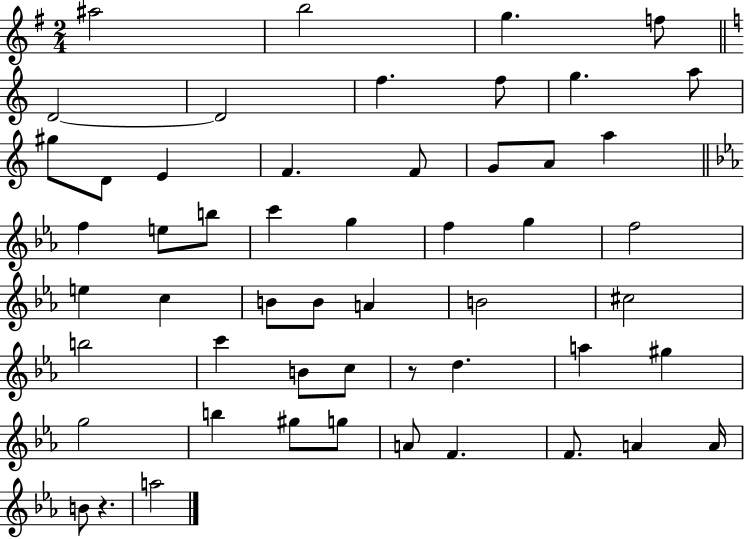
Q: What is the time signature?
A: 2/4